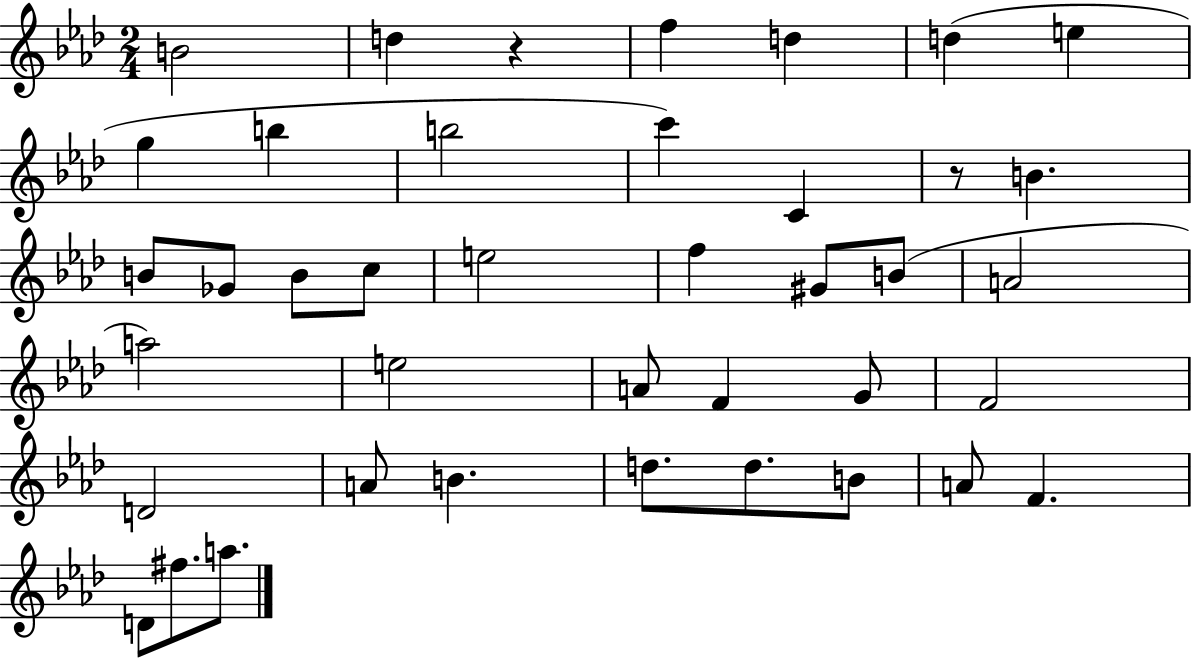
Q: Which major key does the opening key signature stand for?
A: Ab major